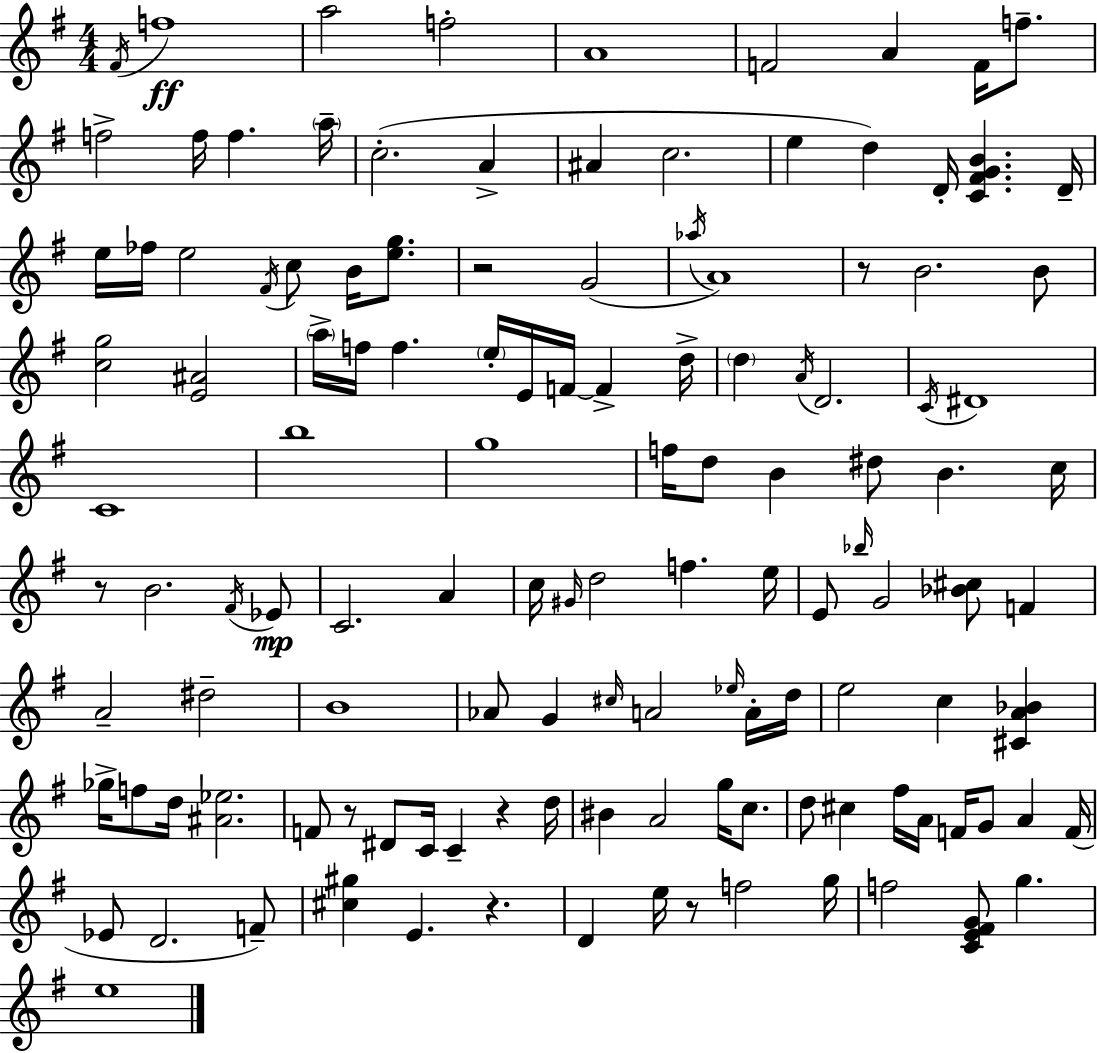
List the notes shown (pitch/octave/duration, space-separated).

{F#4/s} F5/w A5/h F5/h A4/w F4/h A4/q F4/s F5/e. F5/h F5/s F5/q. A5/s C5/h. A4/q A#4/q C5/h. E5/q D5/q D4/s [C4,F#4,G4,B4]/q. D4/s E5/s Fb5/s E5/h {F#4/s} C5/e B4/s [E5,G5]/e. R/h G4/h {Ab5/s} A4/w R/e B4/h. B4/e [C5,G5]/h [E4,A#4]/h A5/s F5/s F5/q. E5/s E4/s F4/s F4/q D5/s D5/q {A4/s} D4/h. {C4/s} D#4/w C4/w B5/w G5/w F5/s D5/e B4/q D#5/e B4/q. C5/s R/e B4/h. {F#4/s} Eb4/e C4/h. A4/q C5/s {G#4/s} D5/h F5/q. E5/s E4/e {Bb5/s} G4/h [Bb4,C#5]/e F4/q A4/h D#5/h B4/w Ab4/e G4/q {C#5/s} A4/h {Eb5/s} A4/s D5/s E5/h C5/q [C#4,A4,Bb4]/q Gb5/s F5/e D5/s [A#4,Eb5]/h. F4/e R/e D#4/e C4/s C4/q R/q D5/s B#4/q A4/h G5/s C5/e. D5/e C#5/q F#5/s A4/s F4/s G4/e A4/q F4/s Eb4/e D4/h. F4/e [C#5,G#5]/q E4/q. R/q. D4/q E5/s R/e F5/h G5/s F5/h [C4,E4,F#4,G4]/e G5/q. E5/w